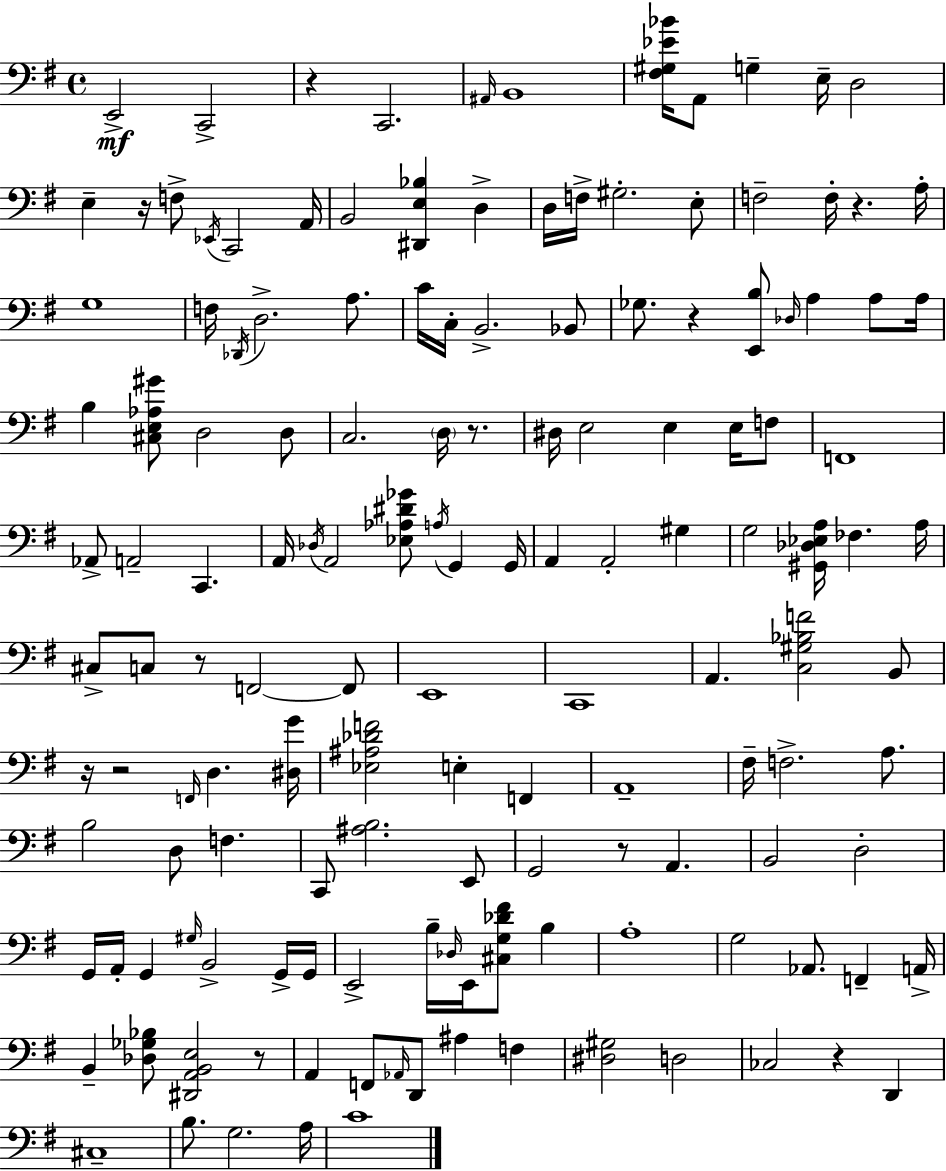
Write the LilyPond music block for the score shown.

{
  \clef bass
  \time 4/4
  \defaultTimeSignature
  \key e \minor
  e,2->\mf c,2-> | r4 c,2. | \grace { ais,16 } b,1 | <fis gis ees' bes'>16 a,8 g4-- e16-- d2 | \break e4-- r16 f8-> \acciaccatura { ees,16 } c,2 a,16 | b,2 <dis, e bes>4 d4-> | d16 f16-> gis2.-. e8-. | f2-- f16-. r4. a16-. | \break g1 | f16 \acciaccatura { des,16 } d2.-> a8. | c'16 c16-. b,2.-> bes,8 | ges8. r4 <e, b>8 \grace { des16 } a4 a8 a16 | \break b4 <cis e aes gis'>8 d2 d8 | c2. \parenthesize d16 r8. | dis16 e2 e4 e16 f8 | f,1 | \break aes,8-> a,2-- c,4. | a,16 \acciaccatura { des16 } a,2 <ees aes dis' ges'>8 \acciaccatura { a16 } g,4 g,16 | a,4 a,2-. gis4 | g2 <gis, des ees a>16 fes4. a16 | \break cis8-> c8 r8 f,2~ f,8 | e,1 | c,1 | a,4. <c gis bes f'>2 b,8 | \break r16 r2 \grace { f,16 } d4. <dis g'>16 | <ees ais des' f'>2 e4-. f,4 | a,1-- | fis16-- f2.-> a8. | \break b2 d8 f4. | c,8 <ais b>2. e,8 | g,2 r8 a,4. | b,2 d2-. | \break g,16 a,16-. g,4 \grace { gis16 } b,2-> g,16-> g,16 | e,2-> b16-- \grace { des16 } e,16 <cis g des' fis'>8 b4 | a1-. | g2 aes,8. f,4-- a,16-> | \break b,4-- <des ges bes>8 <dis, a, b, e>2 r8 | a,4 f,8 \grace { aes,16 } d,8 ais4 f4 | <dis gis>2 d2 | ces2 r4 d,4 | \break cis1-- | b8. g2. a16 | c'1 | \bar "|."
}